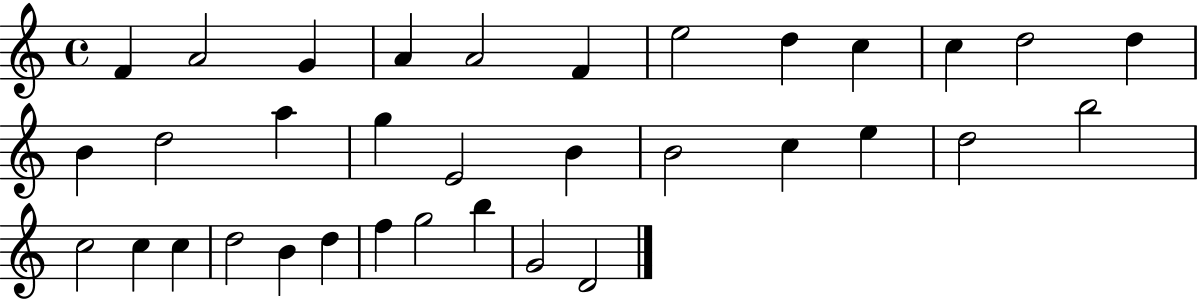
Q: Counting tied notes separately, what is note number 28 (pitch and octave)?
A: B4